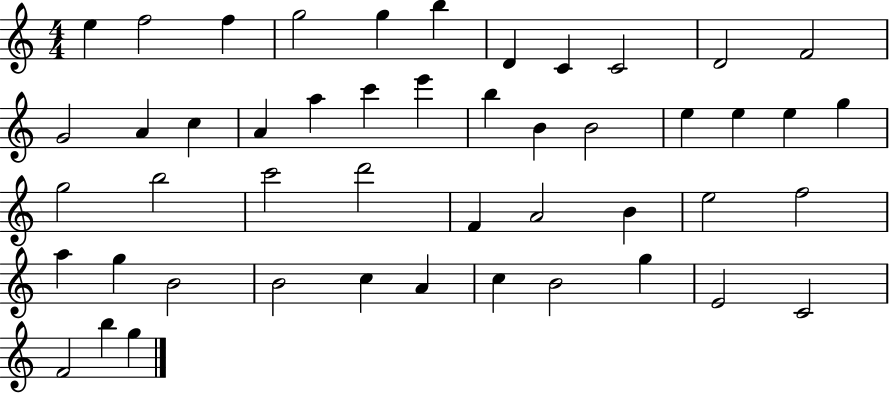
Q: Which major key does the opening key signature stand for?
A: C major